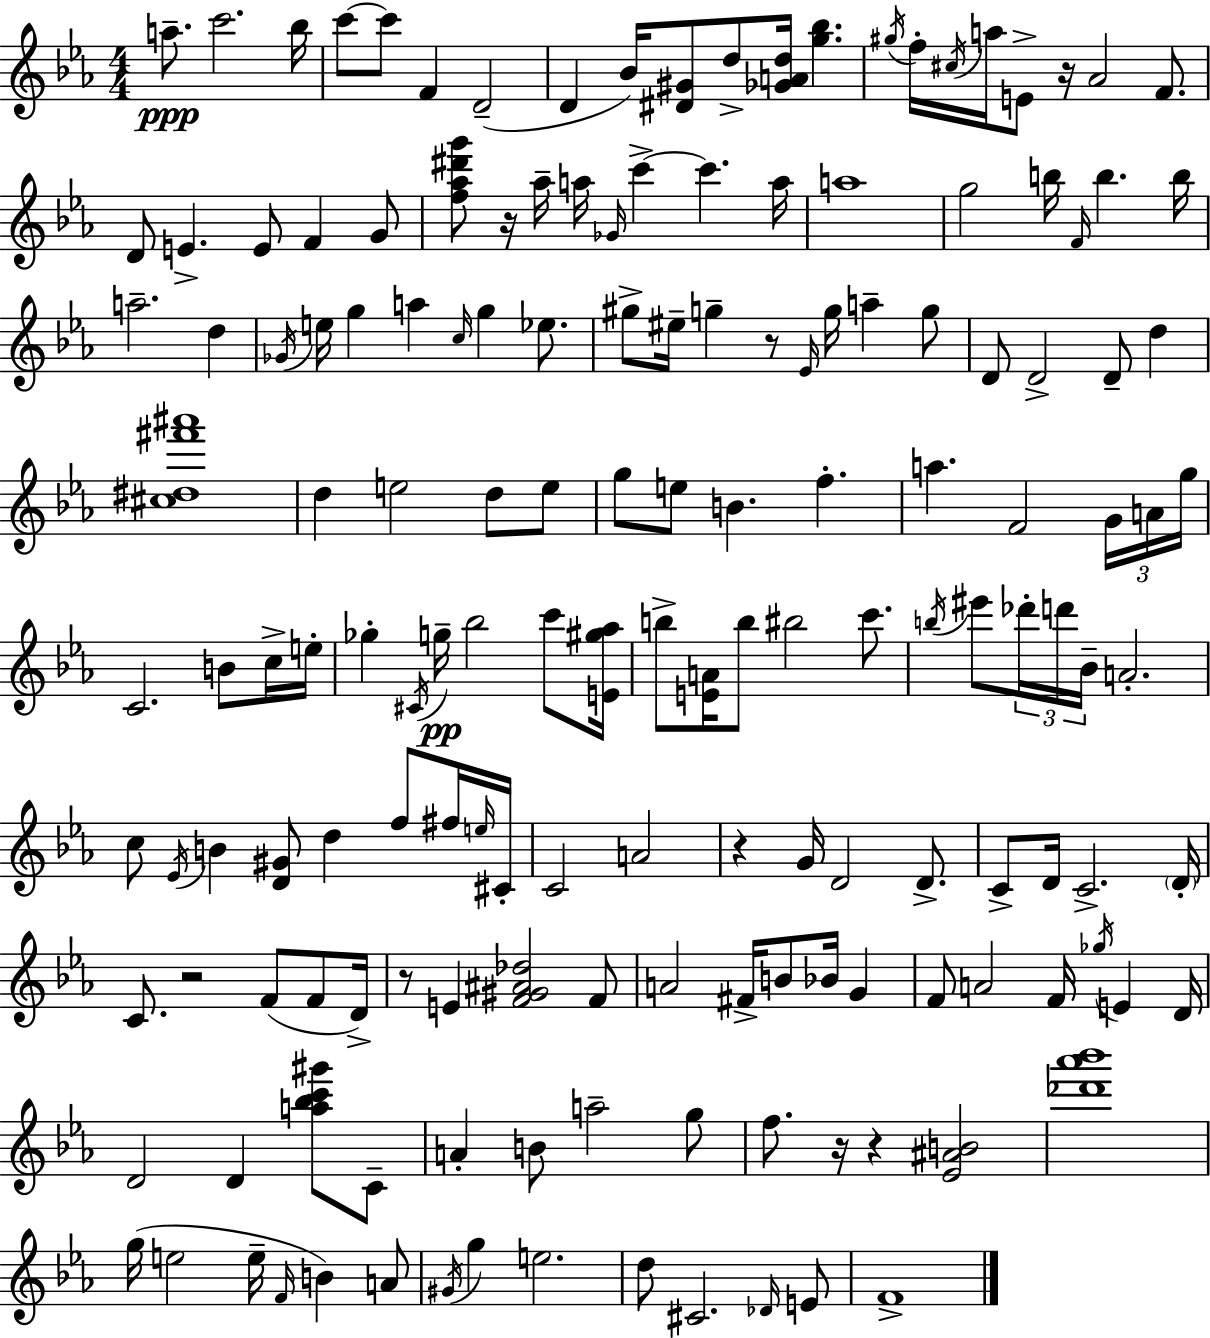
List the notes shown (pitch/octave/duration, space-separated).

A5/e. C6/h. Bb5/s C6/e C6/e F4/q D4/h D4/q Bb4/s [D#4,G#4]/e D5/e [Gb4,A4,D5]/s [G5,Bb5]/q. {G#5/s} F5/s {C#5/s} A5/s E4/e R/s Ab4/h F4/e. D4/e E4/q. E4/e F4/q G4/e [F5,Ab5,D#6,G6]/e R/s Ab5/s A5/s {Gb4/s} C6/q C6/q. A5/s A5/w G5/h B5/s {F4/s} B5/q. B5/s A5/h. D5/q {Gb4/s} E5/s G5/q A5/q {C5/s} G5/q Eb5/e. G#5/e E#5/s G5/q R/e {Eb4/s} G5/s A5/q G5/e D4/e D4/h D4/e D5/q [C#5,D#5,F#6,A#6]/w D5/q E5/h D5/e E5/e G5/e E5/e B4/q. F5/q. A5/q. F4/h 3(G4/s A4/s G5/s) C4/h. B4/e C5/s E5/s Gb5/q {C#4/s} G5/s Bb5/h C6/e [E4,G#5,Ab5]/s B5/e [E4,A4]/s B5/e B#5/h C6/e. {B5/s} E#6/e 3(Db6/s D6/s Bb4/s) A4/h. C5/e {Eb4/s} B4/q [D4,G#4]/e D5/q F5/e F#5/s {E5/s} C#4/s C4/h A4/h R/q G4/s D4/h D4/e. C4/e D4/s C4/h. D4/s C4/e. R/h F4/e F4/e D4/s R/e E4/q [F4,G#4,A#4,Db5]/h F4/e A4/h F#4/s B4/e Bb4/s G4/q F4/e A4/h F4/s {Gb5/s} E4/q D4/s D4/h D4/q [A5,Bb5,C6,G#6]/e C4/e A4/q B4/e A5/h G5/e F5/e. R/s R/q [Eb4,A#4,B4]/h [Db6,Ab6,Bb6]/w G5/s E5/h E5/s {F4/s} B4/q A4/e {G#4/s} G5/q E5/h. D5/e C#4/h. {Db4/s} E4/e F4/w